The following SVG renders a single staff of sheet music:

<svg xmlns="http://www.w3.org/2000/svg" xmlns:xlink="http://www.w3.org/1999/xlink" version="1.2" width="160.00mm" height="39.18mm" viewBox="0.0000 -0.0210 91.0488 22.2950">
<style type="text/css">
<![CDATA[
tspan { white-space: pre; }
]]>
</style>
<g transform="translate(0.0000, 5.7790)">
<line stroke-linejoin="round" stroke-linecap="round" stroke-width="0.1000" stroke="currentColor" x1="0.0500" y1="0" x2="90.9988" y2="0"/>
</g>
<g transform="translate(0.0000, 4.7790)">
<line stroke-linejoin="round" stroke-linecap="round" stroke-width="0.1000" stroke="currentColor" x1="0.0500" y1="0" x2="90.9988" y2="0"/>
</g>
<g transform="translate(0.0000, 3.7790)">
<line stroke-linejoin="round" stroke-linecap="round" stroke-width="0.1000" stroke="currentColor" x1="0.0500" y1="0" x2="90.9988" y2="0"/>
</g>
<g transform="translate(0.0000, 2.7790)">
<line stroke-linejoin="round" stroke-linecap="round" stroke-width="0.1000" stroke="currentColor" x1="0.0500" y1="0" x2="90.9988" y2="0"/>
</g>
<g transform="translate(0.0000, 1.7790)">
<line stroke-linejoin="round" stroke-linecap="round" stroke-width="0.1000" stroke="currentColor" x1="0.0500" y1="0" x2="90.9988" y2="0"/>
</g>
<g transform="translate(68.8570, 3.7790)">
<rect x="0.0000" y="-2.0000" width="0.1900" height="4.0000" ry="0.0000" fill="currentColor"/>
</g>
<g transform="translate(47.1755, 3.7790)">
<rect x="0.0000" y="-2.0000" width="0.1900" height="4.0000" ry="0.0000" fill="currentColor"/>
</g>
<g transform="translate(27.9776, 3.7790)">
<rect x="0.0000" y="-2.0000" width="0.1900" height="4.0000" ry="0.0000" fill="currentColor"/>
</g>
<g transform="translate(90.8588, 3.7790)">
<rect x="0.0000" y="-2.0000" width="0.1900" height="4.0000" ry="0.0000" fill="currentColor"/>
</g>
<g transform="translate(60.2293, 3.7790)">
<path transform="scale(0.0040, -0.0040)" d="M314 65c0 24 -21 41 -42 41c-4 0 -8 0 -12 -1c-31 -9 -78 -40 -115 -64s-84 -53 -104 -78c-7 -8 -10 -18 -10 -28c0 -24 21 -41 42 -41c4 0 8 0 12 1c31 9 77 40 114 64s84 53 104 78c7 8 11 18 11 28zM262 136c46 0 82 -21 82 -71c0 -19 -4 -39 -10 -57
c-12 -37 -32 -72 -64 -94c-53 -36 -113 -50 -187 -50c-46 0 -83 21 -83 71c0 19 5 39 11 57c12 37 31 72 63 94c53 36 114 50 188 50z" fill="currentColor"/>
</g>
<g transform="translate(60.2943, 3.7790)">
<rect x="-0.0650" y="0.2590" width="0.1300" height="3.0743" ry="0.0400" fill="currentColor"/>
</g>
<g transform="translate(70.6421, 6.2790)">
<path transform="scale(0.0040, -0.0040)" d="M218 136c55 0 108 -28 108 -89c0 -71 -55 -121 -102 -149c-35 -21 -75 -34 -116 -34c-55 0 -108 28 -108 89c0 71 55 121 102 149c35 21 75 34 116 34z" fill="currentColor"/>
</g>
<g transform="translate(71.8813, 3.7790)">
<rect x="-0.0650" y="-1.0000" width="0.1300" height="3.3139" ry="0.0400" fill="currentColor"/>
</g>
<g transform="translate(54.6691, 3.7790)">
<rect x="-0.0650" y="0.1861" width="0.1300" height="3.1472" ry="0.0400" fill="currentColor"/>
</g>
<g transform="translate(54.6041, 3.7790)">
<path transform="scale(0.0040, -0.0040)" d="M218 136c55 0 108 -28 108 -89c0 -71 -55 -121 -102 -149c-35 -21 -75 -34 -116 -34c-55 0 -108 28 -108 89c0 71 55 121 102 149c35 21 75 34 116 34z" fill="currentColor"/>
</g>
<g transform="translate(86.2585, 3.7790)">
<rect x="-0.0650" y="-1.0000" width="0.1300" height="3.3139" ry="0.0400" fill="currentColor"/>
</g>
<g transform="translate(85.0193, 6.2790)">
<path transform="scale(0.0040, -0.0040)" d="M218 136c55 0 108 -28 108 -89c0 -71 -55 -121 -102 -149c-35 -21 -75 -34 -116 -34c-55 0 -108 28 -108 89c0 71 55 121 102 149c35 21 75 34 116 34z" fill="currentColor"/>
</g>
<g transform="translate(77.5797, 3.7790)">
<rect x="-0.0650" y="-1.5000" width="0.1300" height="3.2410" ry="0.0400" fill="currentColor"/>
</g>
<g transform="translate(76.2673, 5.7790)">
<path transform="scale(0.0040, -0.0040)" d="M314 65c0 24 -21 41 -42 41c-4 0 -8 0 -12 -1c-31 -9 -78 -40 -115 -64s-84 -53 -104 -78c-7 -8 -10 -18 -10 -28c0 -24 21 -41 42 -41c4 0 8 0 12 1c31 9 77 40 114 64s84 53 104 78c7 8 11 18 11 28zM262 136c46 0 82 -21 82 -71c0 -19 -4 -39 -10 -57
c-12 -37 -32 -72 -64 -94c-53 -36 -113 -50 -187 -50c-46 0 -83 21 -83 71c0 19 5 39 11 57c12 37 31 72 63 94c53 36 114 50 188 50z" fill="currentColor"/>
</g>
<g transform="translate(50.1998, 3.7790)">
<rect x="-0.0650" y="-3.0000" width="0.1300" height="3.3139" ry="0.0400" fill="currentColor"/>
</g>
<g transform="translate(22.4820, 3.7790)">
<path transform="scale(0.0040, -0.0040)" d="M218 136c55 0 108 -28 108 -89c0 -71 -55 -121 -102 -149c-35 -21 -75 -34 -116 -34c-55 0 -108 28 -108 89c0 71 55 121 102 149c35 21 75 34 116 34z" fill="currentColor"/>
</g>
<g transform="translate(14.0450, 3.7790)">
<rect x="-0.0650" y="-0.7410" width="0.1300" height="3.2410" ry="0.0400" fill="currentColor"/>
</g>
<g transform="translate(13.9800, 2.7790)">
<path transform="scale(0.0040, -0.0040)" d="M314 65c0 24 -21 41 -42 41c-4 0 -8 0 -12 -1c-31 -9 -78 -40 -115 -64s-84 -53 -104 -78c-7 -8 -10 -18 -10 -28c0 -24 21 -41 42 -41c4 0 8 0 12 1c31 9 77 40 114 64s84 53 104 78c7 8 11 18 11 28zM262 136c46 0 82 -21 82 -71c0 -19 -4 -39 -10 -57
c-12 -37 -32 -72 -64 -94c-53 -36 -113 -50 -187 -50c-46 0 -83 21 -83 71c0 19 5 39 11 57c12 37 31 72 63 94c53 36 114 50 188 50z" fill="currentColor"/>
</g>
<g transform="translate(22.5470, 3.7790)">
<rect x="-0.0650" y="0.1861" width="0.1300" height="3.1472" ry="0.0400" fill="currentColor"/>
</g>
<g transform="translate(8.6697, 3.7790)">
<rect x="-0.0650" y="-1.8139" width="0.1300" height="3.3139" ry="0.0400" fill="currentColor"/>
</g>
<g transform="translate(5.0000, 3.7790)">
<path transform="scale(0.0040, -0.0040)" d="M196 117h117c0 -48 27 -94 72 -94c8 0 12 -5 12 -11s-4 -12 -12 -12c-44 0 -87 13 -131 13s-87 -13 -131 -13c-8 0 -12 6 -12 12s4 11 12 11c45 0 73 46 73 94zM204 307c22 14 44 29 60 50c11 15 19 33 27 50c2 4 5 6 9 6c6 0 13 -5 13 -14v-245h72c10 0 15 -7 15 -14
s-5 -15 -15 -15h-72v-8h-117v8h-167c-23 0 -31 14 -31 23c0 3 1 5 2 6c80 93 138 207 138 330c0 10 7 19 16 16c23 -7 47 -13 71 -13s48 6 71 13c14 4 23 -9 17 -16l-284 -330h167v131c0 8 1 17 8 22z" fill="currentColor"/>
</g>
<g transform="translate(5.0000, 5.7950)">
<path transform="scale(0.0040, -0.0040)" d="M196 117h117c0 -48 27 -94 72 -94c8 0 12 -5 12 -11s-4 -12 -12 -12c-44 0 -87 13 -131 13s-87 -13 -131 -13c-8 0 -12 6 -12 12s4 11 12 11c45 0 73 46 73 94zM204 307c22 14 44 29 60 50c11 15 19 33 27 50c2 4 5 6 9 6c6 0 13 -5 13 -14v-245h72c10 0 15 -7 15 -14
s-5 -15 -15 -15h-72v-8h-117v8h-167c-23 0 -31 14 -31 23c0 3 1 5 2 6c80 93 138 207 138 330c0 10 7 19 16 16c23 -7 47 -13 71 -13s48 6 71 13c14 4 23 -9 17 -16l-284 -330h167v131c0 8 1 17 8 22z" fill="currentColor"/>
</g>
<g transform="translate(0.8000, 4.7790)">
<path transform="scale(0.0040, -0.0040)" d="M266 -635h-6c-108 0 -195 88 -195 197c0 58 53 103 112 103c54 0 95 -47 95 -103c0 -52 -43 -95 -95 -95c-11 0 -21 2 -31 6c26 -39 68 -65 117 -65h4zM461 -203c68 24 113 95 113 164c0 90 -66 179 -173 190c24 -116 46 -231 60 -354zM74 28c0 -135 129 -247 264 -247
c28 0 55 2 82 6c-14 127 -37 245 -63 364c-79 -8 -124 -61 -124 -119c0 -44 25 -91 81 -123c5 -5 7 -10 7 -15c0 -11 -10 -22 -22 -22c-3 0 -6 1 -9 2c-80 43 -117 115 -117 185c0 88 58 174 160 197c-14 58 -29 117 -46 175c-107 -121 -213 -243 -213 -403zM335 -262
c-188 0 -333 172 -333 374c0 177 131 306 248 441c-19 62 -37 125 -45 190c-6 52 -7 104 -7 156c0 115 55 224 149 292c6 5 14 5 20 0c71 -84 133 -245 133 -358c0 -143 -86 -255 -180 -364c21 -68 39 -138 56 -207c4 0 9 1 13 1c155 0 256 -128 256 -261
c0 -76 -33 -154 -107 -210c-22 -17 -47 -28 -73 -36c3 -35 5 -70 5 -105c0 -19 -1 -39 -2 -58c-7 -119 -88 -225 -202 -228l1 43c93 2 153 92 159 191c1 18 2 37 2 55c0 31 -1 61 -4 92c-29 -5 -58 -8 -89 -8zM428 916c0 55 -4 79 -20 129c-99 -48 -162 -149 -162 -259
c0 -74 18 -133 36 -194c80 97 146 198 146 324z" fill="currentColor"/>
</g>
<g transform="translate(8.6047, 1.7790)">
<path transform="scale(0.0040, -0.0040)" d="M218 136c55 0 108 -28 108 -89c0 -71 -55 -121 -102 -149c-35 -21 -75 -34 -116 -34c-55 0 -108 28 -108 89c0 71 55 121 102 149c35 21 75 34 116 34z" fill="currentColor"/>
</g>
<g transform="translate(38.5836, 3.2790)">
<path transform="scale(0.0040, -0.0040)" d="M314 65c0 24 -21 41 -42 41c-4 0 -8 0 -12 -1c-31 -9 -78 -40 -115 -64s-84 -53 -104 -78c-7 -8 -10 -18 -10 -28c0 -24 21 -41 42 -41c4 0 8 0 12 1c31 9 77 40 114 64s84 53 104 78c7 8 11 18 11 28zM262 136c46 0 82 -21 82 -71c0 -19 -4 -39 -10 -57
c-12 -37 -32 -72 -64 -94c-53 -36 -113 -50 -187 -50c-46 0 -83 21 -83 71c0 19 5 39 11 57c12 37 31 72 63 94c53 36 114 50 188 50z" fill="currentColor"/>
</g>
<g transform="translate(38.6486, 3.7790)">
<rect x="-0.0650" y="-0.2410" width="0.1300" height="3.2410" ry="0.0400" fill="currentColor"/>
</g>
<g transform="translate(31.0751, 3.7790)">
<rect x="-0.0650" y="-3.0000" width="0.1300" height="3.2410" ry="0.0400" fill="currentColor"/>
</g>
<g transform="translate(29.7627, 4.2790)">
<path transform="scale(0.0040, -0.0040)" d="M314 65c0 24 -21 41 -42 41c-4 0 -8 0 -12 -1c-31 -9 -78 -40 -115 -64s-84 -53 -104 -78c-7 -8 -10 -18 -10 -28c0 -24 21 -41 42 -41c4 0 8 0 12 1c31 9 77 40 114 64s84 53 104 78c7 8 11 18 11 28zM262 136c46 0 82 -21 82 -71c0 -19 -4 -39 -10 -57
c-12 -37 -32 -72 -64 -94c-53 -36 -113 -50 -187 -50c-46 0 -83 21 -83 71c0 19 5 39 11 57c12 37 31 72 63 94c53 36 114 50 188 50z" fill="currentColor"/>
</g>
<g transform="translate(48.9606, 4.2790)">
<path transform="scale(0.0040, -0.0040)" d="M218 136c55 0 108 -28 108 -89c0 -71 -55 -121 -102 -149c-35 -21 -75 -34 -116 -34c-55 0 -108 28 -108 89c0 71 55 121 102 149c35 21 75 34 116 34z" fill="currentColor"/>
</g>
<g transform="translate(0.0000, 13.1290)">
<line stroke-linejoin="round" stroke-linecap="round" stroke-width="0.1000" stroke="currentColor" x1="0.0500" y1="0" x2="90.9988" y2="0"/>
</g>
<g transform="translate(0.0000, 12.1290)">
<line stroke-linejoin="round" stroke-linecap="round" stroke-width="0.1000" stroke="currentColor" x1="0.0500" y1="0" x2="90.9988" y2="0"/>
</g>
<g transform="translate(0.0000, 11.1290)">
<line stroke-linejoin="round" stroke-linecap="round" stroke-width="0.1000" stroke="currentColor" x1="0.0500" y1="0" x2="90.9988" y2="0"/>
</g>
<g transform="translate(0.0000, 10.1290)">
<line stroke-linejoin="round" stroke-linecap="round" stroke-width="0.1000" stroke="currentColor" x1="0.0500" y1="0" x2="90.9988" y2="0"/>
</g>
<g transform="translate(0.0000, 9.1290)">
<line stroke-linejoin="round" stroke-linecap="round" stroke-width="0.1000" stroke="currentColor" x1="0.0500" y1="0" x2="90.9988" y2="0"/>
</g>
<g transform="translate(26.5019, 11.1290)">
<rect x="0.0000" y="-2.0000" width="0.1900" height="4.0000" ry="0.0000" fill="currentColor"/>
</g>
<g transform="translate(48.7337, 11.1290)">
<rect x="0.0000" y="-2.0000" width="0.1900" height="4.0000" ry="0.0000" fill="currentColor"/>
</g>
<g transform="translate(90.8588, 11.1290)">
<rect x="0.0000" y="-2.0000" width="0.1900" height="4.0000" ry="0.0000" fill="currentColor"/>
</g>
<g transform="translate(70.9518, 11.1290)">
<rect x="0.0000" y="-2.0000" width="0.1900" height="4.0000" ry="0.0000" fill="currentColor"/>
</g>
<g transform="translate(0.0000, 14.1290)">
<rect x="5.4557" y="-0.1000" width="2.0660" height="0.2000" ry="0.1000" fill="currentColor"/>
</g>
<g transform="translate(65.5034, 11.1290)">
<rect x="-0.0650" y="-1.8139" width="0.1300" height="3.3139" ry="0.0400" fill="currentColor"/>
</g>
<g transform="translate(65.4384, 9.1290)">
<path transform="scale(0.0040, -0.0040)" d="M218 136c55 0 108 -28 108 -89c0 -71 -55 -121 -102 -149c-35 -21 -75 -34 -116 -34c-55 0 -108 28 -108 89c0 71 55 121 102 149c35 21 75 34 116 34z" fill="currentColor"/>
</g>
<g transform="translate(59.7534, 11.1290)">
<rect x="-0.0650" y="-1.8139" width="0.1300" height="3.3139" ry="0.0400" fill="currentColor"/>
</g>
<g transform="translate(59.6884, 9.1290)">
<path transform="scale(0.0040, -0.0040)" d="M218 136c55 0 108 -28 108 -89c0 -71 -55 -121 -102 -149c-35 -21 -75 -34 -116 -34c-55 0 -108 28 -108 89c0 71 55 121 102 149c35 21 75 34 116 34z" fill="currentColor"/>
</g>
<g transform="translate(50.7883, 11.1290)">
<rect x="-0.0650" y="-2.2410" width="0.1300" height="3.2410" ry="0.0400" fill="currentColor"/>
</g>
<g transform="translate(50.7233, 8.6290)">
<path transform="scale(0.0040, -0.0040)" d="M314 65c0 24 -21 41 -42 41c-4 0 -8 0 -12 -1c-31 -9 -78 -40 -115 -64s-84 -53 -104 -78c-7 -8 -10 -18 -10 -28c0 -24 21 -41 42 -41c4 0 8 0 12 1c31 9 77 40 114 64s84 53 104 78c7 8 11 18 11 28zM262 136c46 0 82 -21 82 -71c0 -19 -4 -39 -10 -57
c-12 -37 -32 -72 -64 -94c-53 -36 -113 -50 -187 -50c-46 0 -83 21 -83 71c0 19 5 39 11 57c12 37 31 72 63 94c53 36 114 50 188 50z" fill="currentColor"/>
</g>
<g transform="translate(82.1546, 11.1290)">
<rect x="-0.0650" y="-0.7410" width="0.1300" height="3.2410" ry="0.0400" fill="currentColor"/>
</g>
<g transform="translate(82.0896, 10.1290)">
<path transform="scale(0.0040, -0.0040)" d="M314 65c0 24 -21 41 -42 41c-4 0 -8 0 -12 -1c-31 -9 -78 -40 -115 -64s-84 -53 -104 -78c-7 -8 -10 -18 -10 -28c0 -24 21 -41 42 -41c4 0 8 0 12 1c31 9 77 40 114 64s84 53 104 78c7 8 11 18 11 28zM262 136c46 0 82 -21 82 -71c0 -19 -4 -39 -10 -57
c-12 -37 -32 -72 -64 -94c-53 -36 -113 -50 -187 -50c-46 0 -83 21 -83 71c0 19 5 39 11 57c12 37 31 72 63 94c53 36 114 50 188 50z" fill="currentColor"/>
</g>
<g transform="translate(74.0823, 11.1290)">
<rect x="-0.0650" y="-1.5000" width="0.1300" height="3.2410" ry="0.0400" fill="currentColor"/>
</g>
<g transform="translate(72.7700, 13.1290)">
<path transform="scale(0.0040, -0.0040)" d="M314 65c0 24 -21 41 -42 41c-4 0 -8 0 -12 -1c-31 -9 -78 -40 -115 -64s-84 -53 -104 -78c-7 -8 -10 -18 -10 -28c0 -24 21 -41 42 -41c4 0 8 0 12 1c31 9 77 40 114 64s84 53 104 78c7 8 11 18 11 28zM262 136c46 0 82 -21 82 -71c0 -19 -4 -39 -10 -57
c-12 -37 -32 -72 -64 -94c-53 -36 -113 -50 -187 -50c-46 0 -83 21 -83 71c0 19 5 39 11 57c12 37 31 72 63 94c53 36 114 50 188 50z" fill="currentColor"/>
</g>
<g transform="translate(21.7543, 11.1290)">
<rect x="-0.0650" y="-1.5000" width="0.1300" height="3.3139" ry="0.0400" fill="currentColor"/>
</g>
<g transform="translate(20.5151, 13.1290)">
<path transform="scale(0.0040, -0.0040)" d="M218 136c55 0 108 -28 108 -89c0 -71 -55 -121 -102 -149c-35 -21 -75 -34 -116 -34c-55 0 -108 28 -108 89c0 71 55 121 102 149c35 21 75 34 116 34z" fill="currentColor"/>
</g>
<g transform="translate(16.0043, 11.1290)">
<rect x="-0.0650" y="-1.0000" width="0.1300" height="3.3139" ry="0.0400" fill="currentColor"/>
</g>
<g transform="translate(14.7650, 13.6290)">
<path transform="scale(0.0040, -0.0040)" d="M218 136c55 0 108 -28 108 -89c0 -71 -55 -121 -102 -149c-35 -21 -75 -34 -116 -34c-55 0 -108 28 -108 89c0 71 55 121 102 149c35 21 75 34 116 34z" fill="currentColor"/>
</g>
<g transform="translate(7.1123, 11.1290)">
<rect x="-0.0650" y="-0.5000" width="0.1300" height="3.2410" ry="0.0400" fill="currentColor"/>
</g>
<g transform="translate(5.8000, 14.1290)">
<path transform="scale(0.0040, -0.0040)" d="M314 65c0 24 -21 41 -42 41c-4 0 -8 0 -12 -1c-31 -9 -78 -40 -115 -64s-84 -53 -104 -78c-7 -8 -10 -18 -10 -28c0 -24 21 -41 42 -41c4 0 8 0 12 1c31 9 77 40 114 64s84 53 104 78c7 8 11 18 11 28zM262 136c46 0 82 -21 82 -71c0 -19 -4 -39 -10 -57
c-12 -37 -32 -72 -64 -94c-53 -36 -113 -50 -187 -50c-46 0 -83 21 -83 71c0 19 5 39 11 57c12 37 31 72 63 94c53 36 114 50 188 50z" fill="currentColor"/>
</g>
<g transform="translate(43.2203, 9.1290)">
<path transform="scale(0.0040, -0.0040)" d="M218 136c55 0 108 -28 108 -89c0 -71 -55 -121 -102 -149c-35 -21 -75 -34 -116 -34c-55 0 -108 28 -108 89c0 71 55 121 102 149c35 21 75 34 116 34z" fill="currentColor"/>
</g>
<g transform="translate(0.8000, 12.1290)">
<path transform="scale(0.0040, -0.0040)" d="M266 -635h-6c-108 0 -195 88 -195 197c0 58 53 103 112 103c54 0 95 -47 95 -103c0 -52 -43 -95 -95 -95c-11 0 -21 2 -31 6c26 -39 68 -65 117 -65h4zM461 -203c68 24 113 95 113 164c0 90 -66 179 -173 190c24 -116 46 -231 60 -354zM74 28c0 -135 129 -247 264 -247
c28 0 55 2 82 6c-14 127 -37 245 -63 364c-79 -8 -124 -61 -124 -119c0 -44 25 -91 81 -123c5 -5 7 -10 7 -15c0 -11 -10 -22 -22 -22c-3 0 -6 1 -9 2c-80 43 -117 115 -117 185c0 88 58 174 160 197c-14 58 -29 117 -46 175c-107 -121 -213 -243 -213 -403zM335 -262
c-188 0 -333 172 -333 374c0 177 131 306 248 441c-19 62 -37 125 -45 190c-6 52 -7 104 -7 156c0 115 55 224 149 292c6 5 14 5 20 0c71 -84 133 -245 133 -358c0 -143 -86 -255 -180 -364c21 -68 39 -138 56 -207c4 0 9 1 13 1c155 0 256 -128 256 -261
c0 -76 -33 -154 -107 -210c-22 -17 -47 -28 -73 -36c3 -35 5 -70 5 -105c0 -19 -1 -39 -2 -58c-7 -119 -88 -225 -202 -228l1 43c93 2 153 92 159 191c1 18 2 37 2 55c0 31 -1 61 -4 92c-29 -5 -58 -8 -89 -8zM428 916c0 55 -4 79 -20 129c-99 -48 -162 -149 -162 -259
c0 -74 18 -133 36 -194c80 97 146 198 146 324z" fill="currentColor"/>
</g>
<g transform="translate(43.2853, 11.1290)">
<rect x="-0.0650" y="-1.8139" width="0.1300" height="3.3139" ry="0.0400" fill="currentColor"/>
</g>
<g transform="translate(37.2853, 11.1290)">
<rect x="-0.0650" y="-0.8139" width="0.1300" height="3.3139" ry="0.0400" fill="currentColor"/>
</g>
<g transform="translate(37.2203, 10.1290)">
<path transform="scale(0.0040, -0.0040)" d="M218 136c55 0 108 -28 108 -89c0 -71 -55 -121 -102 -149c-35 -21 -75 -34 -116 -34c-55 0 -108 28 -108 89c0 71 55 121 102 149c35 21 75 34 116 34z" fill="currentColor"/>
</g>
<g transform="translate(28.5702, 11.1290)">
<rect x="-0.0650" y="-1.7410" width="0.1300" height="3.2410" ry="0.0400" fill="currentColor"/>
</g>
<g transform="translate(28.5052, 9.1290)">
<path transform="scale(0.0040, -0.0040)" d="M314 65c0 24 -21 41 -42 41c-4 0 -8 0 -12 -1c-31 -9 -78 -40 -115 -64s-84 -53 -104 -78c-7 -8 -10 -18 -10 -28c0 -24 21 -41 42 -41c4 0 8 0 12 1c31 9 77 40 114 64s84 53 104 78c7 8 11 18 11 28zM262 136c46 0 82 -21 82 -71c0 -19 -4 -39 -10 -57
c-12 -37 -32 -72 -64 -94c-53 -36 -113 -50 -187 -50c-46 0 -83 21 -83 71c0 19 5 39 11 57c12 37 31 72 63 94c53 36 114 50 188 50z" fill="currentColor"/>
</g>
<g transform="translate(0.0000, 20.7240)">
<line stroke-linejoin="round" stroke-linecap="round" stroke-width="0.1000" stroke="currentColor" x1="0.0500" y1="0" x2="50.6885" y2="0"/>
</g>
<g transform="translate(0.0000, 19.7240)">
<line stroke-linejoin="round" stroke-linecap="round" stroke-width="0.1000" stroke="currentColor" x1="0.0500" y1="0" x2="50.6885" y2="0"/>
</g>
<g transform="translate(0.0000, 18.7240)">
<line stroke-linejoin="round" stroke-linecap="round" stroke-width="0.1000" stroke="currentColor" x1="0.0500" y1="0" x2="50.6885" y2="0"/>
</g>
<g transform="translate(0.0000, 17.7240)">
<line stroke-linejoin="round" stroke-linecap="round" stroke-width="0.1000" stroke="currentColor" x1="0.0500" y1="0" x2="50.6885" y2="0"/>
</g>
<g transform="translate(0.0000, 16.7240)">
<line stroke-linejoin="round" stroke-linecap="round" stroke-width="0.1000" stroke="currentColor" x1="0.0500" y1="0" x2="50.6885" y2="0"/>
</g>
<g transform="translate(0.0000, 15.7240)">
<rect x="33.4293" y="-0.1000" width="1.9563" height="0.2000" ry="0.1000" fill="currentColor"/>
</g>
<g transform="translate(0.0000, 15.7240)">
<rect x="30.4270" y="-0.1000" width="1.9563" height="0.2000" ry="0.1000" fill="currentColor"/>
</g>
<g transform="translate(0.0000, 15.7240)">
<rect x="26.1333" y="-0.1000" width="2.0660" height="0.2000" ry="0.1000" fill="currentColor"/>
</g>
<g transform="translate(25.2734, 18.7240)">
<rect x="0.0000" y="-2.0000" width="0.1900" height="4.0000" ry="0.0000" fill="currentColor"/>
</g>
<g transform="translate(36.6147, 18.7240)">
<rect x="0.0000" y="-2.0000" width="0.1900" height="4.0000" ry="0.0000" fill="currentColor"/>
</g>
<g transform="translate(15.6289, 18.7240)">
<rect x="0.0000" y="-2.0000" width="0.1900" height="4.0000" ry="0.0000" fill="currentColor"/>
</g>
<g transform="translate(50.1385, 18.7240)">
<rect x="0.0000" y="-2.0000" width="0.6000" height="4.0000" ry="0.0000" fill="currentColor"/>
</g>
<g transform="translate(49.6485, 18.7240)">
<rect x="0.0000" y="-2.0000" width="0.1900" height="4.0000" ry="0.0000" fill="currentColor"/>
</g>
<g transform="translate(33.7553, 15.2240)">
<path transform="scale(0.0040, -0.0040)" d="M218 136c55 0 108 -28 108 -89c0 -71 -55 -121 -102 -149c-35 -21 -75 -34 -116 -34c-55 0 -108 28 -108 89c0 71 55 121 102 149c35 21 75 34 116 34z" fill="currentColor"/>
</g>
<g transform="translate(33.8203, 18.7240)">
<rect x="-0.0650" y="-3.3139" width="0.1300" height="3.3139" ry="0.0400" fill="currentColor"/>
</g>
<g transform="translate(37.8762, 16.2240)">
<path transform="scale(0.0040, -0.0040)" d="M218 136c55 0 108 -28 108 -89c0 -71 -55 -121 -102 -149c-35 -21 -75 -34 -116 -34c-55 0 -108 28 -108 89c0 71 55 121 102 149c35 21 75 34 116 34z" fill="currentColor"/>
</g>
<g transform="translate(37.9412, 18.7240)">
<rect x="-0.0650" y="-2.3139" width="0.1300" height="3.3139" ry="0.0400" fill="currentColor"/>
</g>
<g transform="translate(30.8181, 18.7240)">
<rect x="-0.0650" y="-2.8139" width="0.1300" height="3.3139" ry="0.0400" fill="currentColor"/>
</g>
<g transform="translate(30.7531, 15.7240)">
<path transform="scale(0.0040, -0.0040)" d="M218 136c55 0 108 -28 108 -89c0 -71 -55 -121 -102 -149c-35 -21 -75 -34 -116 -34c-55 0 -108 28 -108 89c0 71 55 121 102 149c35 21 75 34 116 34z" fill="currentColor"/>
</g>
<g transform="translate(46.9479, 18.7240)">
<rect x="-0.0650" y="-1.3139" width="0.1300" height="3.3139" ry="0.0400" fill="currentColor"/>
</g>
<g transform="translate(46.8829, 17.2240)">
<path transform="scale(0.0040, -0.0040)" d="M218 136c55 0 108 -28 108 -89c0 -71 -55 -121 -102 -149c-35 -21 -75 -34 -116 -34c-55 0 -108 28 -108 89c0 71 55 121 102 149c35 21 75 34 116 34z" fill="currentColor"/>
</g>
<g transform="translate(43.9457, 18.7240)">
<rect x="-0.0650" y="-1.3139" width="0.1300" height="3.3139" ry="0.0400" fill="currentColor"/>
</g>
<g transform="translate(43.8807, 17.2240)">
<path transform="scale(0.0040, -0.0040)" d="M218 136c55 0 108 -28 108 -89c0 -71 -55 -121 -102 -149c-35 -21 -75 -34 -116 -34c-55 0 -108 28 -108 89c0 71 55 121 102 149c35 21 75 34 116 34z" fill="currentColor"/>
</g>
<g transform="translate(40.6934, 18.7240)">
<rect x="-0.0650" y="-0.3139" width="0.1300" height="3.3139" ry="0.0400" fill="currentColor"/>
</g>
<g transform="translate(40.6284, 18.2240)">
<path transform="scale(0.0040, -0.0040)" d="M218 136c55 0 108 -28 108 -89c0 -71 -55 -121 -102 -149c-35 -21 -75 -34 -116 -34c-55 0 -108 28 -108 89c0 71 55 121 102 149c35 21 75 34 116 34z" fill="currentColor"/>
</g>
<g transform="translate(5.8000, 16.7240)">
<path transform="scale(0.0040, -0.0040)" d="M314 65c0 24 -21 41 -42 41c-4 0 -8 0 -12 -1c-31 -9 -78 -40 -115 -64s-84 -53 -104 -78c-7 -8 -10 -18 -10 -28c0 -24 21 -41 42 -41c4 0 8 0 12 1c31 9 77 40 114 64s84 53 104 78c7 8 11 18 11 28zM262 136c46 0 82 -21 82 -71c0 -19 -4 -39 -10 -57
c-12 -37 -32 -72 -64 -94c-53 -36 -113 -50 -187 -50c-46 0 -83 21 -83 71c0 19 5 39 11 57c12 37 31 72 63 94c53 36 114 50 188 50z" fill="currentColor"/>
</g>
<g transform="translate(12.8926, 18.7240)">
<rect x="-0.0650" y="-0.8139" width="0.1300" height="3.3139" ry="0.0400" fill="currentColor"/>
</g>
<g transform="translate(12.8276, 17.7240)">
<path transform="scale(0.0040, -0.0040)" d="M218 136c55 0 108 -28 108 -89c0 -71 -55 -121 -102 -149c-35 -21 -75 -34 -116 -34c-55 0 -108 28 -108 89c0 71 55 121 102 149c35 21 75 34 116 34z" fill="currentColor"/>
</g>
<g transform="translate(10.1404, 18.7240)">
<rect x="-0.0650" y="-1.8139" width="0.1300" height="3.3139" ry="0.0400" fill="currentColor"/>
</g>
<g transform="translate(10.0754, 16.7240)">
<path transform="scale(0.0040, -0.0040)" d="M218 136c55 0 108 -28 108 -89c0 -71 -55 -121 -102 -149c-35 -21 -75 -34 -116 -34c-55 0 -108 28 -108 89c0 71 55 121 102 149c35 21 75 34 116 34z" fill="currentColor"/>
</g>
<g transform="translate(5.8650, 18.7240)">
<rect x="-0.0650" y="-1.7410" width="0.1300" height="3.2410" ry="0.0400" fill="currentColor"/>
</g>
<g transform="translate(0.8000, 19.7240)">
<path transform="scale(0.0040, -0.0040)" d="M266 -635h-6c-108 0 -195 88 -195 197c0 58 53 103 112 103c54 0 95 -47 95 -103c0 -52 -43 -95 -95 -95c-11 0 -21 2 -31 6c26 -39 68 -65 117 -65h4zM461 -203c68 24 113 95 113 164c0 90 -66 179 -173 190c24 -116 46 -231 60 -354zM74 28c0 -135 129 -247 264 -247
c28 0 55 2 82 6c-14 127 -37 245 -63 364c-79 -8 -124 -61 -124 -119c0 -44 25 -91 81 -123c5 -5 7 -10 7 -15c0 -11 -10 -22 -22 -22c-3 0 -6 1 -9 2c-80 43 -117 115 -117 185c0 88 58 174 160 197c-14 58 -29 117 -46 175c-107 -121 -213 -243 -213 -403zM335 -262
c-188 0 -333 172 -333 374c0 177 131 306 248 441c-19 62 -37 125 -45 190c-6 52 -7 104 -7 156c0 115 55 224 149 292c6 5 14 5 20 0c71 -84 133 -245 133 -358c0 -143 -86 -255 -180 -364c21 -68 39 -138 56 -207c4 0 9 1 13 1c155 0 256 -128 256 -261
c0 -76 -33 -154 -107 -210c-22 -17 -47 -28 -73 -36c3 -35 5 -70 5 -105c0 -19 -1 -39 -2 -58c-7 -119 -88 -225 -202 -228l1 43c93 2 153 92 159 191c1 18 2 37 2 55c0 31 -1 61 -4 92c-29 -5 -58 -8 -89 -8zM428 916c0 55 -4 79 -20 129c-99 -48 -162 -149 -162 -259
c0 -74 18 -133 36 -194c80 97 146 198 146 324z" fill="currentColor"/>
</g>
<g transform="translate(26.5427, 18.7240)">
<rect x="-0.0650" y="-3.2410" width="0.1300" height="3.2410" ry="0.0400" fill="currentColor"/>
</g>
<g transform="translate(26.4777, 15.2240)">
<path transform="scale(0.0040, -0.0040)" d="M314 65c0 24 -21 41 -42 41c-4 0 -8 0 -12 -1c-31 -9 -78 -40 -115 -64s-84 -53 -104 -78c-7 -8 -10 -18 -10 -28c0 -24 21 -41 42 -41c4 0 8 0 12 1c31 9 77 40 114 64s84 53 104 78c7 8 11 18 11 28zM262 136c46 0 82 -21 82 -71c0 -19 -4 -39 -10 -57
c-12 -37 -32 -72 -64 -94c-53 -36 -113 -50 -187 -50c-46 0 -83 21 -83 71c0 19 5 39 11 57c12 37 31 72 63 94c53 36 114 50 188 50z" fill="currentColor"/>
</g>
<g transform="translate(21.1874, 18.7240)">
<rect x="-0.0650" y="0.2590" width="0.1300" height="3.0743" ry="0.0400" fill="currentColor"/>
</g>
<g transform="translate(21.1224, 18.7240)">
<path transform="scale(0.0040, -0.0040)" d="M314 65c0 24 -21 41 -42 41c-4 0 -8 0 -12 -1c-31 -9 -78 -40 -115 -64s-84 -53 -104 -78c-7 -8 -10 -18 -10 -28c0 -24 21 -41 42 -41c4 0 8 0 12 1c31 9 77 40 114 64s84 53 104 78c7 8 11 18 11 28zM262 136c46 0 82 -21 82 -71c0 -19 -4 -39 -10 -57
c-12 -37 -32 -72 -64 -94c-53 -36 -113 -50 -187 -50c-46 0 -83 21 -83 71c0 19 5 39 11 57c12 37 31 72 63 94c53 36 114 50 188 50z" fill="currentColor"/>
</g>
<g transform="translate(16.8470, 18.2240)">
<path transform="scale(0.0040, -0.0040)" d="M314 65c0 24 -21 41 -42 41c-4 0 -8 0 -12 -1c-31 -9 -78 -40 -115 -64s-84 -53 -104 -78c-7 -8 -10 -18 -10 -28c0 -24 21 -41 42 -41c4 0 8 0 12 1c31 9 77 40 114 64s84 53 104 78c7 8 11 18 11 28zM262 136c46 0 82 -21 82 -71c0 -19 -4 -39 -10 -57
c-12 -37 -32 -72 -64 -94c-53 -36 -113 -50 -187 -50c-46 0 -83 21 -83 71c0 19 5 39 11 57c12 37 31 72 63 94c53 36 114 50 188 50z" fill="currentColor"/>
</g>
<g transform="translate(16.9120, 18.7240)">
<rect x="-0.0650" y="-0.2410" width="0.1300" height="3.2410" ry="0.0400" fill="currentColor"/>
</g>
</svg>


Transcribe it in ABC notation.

X:1
T:
M:4/4
L:1/8
K:C
f2 d4 B2 | A4 c4 | A2 B2 B4 | D2 E4 D2 |
C4 D2 E2 | f4 d2 f2 | g4 f2 f2 | E4 d4 |
f4 f2 d2 | c4 B4 | b4 a2 b2 | g2 c2 e2 e2 |]